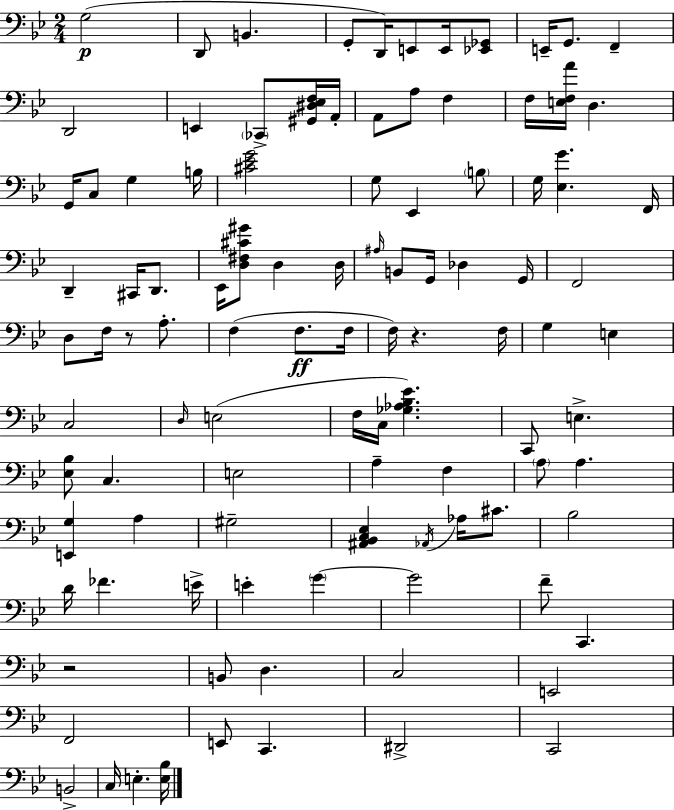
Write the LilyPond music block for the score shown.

{
  \clef bass
  \numericTimeSignature
  \time 2/4
  \key g \minor
  g2(\p | d,8 b,4. | g,8-. d,16) e,8 e,16 <ees, ges,>8 | e,16-- g,8. f,4-- | \break d,2 | e,4 \parenthesize ces,8-> <gis, dis ees f>16 a,16-. | a,8 a8 f4 | f16 <e f a'>16 d4. | \break g,16 c8 g4 b16 | <cis' ees' g'>2 | g8 ees,4 \parenthesize b8 | g16 <ees g'>4. f,16 | \break d,4-- cis,16 d,8. | ees,16 <d fis cis' gis'>8 d4 d16 | \grace { ais16 } b,8 g,16 des4 g,16 | f,2 | \break d8 f16 r8 a8.-. | f4( f8.\ff f16 | f16) r4. f16 | g4 e4 | \break c2 | \grace { d16 }( e2 | f16 c16 <ges aes bes ees'>4.) | c,8 e4.-> | \break <ees bes>8 c4. | e2 | a4-- f4 | \parenthesize a8 a4. | \break <e, g>4 a4 | gis2-- | <ais, bes, c ees>4 \acciaccatura { aes,16 } aes16 cis'8. | bes2 | \break d'16 fes'4. e'16-> | e'4-. \parenthesize g'4~ | g'2 | f'8-- c,4. | \break r2 | b,8 d4. | c2 | e,2 | \break f,2 | e,8 c,4. | dis,2-> | c,2 | \break b,2-> | c16 e4.-. <e bes>16 | \bar "|."
}